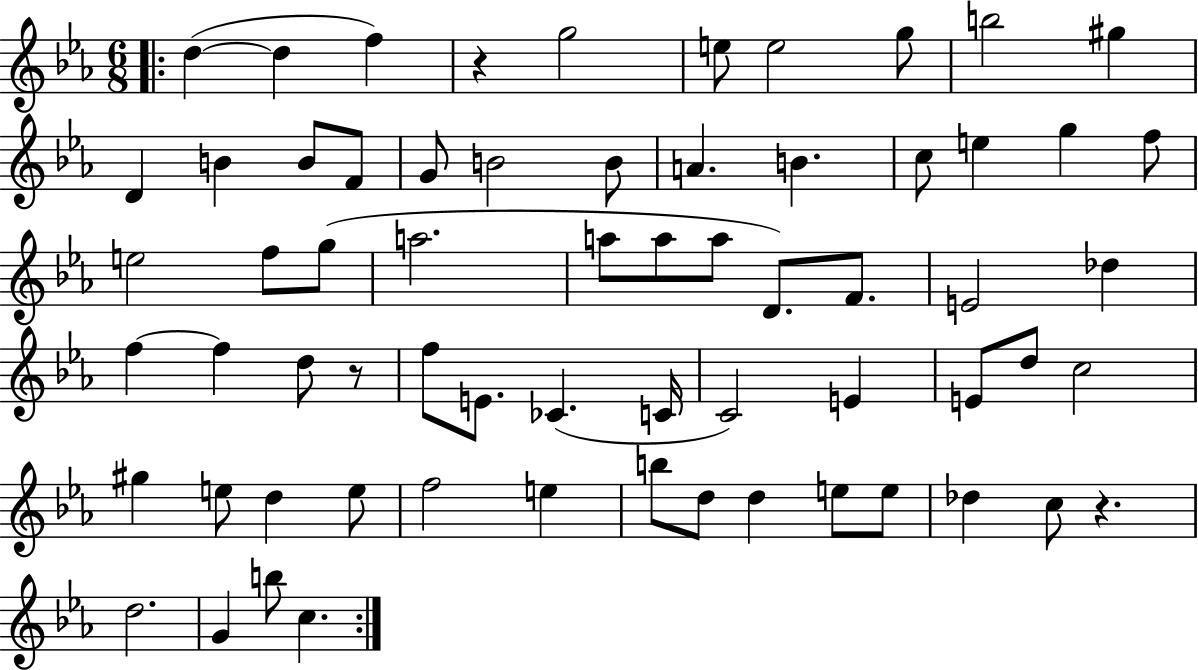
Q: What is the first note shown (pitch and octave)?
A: D5